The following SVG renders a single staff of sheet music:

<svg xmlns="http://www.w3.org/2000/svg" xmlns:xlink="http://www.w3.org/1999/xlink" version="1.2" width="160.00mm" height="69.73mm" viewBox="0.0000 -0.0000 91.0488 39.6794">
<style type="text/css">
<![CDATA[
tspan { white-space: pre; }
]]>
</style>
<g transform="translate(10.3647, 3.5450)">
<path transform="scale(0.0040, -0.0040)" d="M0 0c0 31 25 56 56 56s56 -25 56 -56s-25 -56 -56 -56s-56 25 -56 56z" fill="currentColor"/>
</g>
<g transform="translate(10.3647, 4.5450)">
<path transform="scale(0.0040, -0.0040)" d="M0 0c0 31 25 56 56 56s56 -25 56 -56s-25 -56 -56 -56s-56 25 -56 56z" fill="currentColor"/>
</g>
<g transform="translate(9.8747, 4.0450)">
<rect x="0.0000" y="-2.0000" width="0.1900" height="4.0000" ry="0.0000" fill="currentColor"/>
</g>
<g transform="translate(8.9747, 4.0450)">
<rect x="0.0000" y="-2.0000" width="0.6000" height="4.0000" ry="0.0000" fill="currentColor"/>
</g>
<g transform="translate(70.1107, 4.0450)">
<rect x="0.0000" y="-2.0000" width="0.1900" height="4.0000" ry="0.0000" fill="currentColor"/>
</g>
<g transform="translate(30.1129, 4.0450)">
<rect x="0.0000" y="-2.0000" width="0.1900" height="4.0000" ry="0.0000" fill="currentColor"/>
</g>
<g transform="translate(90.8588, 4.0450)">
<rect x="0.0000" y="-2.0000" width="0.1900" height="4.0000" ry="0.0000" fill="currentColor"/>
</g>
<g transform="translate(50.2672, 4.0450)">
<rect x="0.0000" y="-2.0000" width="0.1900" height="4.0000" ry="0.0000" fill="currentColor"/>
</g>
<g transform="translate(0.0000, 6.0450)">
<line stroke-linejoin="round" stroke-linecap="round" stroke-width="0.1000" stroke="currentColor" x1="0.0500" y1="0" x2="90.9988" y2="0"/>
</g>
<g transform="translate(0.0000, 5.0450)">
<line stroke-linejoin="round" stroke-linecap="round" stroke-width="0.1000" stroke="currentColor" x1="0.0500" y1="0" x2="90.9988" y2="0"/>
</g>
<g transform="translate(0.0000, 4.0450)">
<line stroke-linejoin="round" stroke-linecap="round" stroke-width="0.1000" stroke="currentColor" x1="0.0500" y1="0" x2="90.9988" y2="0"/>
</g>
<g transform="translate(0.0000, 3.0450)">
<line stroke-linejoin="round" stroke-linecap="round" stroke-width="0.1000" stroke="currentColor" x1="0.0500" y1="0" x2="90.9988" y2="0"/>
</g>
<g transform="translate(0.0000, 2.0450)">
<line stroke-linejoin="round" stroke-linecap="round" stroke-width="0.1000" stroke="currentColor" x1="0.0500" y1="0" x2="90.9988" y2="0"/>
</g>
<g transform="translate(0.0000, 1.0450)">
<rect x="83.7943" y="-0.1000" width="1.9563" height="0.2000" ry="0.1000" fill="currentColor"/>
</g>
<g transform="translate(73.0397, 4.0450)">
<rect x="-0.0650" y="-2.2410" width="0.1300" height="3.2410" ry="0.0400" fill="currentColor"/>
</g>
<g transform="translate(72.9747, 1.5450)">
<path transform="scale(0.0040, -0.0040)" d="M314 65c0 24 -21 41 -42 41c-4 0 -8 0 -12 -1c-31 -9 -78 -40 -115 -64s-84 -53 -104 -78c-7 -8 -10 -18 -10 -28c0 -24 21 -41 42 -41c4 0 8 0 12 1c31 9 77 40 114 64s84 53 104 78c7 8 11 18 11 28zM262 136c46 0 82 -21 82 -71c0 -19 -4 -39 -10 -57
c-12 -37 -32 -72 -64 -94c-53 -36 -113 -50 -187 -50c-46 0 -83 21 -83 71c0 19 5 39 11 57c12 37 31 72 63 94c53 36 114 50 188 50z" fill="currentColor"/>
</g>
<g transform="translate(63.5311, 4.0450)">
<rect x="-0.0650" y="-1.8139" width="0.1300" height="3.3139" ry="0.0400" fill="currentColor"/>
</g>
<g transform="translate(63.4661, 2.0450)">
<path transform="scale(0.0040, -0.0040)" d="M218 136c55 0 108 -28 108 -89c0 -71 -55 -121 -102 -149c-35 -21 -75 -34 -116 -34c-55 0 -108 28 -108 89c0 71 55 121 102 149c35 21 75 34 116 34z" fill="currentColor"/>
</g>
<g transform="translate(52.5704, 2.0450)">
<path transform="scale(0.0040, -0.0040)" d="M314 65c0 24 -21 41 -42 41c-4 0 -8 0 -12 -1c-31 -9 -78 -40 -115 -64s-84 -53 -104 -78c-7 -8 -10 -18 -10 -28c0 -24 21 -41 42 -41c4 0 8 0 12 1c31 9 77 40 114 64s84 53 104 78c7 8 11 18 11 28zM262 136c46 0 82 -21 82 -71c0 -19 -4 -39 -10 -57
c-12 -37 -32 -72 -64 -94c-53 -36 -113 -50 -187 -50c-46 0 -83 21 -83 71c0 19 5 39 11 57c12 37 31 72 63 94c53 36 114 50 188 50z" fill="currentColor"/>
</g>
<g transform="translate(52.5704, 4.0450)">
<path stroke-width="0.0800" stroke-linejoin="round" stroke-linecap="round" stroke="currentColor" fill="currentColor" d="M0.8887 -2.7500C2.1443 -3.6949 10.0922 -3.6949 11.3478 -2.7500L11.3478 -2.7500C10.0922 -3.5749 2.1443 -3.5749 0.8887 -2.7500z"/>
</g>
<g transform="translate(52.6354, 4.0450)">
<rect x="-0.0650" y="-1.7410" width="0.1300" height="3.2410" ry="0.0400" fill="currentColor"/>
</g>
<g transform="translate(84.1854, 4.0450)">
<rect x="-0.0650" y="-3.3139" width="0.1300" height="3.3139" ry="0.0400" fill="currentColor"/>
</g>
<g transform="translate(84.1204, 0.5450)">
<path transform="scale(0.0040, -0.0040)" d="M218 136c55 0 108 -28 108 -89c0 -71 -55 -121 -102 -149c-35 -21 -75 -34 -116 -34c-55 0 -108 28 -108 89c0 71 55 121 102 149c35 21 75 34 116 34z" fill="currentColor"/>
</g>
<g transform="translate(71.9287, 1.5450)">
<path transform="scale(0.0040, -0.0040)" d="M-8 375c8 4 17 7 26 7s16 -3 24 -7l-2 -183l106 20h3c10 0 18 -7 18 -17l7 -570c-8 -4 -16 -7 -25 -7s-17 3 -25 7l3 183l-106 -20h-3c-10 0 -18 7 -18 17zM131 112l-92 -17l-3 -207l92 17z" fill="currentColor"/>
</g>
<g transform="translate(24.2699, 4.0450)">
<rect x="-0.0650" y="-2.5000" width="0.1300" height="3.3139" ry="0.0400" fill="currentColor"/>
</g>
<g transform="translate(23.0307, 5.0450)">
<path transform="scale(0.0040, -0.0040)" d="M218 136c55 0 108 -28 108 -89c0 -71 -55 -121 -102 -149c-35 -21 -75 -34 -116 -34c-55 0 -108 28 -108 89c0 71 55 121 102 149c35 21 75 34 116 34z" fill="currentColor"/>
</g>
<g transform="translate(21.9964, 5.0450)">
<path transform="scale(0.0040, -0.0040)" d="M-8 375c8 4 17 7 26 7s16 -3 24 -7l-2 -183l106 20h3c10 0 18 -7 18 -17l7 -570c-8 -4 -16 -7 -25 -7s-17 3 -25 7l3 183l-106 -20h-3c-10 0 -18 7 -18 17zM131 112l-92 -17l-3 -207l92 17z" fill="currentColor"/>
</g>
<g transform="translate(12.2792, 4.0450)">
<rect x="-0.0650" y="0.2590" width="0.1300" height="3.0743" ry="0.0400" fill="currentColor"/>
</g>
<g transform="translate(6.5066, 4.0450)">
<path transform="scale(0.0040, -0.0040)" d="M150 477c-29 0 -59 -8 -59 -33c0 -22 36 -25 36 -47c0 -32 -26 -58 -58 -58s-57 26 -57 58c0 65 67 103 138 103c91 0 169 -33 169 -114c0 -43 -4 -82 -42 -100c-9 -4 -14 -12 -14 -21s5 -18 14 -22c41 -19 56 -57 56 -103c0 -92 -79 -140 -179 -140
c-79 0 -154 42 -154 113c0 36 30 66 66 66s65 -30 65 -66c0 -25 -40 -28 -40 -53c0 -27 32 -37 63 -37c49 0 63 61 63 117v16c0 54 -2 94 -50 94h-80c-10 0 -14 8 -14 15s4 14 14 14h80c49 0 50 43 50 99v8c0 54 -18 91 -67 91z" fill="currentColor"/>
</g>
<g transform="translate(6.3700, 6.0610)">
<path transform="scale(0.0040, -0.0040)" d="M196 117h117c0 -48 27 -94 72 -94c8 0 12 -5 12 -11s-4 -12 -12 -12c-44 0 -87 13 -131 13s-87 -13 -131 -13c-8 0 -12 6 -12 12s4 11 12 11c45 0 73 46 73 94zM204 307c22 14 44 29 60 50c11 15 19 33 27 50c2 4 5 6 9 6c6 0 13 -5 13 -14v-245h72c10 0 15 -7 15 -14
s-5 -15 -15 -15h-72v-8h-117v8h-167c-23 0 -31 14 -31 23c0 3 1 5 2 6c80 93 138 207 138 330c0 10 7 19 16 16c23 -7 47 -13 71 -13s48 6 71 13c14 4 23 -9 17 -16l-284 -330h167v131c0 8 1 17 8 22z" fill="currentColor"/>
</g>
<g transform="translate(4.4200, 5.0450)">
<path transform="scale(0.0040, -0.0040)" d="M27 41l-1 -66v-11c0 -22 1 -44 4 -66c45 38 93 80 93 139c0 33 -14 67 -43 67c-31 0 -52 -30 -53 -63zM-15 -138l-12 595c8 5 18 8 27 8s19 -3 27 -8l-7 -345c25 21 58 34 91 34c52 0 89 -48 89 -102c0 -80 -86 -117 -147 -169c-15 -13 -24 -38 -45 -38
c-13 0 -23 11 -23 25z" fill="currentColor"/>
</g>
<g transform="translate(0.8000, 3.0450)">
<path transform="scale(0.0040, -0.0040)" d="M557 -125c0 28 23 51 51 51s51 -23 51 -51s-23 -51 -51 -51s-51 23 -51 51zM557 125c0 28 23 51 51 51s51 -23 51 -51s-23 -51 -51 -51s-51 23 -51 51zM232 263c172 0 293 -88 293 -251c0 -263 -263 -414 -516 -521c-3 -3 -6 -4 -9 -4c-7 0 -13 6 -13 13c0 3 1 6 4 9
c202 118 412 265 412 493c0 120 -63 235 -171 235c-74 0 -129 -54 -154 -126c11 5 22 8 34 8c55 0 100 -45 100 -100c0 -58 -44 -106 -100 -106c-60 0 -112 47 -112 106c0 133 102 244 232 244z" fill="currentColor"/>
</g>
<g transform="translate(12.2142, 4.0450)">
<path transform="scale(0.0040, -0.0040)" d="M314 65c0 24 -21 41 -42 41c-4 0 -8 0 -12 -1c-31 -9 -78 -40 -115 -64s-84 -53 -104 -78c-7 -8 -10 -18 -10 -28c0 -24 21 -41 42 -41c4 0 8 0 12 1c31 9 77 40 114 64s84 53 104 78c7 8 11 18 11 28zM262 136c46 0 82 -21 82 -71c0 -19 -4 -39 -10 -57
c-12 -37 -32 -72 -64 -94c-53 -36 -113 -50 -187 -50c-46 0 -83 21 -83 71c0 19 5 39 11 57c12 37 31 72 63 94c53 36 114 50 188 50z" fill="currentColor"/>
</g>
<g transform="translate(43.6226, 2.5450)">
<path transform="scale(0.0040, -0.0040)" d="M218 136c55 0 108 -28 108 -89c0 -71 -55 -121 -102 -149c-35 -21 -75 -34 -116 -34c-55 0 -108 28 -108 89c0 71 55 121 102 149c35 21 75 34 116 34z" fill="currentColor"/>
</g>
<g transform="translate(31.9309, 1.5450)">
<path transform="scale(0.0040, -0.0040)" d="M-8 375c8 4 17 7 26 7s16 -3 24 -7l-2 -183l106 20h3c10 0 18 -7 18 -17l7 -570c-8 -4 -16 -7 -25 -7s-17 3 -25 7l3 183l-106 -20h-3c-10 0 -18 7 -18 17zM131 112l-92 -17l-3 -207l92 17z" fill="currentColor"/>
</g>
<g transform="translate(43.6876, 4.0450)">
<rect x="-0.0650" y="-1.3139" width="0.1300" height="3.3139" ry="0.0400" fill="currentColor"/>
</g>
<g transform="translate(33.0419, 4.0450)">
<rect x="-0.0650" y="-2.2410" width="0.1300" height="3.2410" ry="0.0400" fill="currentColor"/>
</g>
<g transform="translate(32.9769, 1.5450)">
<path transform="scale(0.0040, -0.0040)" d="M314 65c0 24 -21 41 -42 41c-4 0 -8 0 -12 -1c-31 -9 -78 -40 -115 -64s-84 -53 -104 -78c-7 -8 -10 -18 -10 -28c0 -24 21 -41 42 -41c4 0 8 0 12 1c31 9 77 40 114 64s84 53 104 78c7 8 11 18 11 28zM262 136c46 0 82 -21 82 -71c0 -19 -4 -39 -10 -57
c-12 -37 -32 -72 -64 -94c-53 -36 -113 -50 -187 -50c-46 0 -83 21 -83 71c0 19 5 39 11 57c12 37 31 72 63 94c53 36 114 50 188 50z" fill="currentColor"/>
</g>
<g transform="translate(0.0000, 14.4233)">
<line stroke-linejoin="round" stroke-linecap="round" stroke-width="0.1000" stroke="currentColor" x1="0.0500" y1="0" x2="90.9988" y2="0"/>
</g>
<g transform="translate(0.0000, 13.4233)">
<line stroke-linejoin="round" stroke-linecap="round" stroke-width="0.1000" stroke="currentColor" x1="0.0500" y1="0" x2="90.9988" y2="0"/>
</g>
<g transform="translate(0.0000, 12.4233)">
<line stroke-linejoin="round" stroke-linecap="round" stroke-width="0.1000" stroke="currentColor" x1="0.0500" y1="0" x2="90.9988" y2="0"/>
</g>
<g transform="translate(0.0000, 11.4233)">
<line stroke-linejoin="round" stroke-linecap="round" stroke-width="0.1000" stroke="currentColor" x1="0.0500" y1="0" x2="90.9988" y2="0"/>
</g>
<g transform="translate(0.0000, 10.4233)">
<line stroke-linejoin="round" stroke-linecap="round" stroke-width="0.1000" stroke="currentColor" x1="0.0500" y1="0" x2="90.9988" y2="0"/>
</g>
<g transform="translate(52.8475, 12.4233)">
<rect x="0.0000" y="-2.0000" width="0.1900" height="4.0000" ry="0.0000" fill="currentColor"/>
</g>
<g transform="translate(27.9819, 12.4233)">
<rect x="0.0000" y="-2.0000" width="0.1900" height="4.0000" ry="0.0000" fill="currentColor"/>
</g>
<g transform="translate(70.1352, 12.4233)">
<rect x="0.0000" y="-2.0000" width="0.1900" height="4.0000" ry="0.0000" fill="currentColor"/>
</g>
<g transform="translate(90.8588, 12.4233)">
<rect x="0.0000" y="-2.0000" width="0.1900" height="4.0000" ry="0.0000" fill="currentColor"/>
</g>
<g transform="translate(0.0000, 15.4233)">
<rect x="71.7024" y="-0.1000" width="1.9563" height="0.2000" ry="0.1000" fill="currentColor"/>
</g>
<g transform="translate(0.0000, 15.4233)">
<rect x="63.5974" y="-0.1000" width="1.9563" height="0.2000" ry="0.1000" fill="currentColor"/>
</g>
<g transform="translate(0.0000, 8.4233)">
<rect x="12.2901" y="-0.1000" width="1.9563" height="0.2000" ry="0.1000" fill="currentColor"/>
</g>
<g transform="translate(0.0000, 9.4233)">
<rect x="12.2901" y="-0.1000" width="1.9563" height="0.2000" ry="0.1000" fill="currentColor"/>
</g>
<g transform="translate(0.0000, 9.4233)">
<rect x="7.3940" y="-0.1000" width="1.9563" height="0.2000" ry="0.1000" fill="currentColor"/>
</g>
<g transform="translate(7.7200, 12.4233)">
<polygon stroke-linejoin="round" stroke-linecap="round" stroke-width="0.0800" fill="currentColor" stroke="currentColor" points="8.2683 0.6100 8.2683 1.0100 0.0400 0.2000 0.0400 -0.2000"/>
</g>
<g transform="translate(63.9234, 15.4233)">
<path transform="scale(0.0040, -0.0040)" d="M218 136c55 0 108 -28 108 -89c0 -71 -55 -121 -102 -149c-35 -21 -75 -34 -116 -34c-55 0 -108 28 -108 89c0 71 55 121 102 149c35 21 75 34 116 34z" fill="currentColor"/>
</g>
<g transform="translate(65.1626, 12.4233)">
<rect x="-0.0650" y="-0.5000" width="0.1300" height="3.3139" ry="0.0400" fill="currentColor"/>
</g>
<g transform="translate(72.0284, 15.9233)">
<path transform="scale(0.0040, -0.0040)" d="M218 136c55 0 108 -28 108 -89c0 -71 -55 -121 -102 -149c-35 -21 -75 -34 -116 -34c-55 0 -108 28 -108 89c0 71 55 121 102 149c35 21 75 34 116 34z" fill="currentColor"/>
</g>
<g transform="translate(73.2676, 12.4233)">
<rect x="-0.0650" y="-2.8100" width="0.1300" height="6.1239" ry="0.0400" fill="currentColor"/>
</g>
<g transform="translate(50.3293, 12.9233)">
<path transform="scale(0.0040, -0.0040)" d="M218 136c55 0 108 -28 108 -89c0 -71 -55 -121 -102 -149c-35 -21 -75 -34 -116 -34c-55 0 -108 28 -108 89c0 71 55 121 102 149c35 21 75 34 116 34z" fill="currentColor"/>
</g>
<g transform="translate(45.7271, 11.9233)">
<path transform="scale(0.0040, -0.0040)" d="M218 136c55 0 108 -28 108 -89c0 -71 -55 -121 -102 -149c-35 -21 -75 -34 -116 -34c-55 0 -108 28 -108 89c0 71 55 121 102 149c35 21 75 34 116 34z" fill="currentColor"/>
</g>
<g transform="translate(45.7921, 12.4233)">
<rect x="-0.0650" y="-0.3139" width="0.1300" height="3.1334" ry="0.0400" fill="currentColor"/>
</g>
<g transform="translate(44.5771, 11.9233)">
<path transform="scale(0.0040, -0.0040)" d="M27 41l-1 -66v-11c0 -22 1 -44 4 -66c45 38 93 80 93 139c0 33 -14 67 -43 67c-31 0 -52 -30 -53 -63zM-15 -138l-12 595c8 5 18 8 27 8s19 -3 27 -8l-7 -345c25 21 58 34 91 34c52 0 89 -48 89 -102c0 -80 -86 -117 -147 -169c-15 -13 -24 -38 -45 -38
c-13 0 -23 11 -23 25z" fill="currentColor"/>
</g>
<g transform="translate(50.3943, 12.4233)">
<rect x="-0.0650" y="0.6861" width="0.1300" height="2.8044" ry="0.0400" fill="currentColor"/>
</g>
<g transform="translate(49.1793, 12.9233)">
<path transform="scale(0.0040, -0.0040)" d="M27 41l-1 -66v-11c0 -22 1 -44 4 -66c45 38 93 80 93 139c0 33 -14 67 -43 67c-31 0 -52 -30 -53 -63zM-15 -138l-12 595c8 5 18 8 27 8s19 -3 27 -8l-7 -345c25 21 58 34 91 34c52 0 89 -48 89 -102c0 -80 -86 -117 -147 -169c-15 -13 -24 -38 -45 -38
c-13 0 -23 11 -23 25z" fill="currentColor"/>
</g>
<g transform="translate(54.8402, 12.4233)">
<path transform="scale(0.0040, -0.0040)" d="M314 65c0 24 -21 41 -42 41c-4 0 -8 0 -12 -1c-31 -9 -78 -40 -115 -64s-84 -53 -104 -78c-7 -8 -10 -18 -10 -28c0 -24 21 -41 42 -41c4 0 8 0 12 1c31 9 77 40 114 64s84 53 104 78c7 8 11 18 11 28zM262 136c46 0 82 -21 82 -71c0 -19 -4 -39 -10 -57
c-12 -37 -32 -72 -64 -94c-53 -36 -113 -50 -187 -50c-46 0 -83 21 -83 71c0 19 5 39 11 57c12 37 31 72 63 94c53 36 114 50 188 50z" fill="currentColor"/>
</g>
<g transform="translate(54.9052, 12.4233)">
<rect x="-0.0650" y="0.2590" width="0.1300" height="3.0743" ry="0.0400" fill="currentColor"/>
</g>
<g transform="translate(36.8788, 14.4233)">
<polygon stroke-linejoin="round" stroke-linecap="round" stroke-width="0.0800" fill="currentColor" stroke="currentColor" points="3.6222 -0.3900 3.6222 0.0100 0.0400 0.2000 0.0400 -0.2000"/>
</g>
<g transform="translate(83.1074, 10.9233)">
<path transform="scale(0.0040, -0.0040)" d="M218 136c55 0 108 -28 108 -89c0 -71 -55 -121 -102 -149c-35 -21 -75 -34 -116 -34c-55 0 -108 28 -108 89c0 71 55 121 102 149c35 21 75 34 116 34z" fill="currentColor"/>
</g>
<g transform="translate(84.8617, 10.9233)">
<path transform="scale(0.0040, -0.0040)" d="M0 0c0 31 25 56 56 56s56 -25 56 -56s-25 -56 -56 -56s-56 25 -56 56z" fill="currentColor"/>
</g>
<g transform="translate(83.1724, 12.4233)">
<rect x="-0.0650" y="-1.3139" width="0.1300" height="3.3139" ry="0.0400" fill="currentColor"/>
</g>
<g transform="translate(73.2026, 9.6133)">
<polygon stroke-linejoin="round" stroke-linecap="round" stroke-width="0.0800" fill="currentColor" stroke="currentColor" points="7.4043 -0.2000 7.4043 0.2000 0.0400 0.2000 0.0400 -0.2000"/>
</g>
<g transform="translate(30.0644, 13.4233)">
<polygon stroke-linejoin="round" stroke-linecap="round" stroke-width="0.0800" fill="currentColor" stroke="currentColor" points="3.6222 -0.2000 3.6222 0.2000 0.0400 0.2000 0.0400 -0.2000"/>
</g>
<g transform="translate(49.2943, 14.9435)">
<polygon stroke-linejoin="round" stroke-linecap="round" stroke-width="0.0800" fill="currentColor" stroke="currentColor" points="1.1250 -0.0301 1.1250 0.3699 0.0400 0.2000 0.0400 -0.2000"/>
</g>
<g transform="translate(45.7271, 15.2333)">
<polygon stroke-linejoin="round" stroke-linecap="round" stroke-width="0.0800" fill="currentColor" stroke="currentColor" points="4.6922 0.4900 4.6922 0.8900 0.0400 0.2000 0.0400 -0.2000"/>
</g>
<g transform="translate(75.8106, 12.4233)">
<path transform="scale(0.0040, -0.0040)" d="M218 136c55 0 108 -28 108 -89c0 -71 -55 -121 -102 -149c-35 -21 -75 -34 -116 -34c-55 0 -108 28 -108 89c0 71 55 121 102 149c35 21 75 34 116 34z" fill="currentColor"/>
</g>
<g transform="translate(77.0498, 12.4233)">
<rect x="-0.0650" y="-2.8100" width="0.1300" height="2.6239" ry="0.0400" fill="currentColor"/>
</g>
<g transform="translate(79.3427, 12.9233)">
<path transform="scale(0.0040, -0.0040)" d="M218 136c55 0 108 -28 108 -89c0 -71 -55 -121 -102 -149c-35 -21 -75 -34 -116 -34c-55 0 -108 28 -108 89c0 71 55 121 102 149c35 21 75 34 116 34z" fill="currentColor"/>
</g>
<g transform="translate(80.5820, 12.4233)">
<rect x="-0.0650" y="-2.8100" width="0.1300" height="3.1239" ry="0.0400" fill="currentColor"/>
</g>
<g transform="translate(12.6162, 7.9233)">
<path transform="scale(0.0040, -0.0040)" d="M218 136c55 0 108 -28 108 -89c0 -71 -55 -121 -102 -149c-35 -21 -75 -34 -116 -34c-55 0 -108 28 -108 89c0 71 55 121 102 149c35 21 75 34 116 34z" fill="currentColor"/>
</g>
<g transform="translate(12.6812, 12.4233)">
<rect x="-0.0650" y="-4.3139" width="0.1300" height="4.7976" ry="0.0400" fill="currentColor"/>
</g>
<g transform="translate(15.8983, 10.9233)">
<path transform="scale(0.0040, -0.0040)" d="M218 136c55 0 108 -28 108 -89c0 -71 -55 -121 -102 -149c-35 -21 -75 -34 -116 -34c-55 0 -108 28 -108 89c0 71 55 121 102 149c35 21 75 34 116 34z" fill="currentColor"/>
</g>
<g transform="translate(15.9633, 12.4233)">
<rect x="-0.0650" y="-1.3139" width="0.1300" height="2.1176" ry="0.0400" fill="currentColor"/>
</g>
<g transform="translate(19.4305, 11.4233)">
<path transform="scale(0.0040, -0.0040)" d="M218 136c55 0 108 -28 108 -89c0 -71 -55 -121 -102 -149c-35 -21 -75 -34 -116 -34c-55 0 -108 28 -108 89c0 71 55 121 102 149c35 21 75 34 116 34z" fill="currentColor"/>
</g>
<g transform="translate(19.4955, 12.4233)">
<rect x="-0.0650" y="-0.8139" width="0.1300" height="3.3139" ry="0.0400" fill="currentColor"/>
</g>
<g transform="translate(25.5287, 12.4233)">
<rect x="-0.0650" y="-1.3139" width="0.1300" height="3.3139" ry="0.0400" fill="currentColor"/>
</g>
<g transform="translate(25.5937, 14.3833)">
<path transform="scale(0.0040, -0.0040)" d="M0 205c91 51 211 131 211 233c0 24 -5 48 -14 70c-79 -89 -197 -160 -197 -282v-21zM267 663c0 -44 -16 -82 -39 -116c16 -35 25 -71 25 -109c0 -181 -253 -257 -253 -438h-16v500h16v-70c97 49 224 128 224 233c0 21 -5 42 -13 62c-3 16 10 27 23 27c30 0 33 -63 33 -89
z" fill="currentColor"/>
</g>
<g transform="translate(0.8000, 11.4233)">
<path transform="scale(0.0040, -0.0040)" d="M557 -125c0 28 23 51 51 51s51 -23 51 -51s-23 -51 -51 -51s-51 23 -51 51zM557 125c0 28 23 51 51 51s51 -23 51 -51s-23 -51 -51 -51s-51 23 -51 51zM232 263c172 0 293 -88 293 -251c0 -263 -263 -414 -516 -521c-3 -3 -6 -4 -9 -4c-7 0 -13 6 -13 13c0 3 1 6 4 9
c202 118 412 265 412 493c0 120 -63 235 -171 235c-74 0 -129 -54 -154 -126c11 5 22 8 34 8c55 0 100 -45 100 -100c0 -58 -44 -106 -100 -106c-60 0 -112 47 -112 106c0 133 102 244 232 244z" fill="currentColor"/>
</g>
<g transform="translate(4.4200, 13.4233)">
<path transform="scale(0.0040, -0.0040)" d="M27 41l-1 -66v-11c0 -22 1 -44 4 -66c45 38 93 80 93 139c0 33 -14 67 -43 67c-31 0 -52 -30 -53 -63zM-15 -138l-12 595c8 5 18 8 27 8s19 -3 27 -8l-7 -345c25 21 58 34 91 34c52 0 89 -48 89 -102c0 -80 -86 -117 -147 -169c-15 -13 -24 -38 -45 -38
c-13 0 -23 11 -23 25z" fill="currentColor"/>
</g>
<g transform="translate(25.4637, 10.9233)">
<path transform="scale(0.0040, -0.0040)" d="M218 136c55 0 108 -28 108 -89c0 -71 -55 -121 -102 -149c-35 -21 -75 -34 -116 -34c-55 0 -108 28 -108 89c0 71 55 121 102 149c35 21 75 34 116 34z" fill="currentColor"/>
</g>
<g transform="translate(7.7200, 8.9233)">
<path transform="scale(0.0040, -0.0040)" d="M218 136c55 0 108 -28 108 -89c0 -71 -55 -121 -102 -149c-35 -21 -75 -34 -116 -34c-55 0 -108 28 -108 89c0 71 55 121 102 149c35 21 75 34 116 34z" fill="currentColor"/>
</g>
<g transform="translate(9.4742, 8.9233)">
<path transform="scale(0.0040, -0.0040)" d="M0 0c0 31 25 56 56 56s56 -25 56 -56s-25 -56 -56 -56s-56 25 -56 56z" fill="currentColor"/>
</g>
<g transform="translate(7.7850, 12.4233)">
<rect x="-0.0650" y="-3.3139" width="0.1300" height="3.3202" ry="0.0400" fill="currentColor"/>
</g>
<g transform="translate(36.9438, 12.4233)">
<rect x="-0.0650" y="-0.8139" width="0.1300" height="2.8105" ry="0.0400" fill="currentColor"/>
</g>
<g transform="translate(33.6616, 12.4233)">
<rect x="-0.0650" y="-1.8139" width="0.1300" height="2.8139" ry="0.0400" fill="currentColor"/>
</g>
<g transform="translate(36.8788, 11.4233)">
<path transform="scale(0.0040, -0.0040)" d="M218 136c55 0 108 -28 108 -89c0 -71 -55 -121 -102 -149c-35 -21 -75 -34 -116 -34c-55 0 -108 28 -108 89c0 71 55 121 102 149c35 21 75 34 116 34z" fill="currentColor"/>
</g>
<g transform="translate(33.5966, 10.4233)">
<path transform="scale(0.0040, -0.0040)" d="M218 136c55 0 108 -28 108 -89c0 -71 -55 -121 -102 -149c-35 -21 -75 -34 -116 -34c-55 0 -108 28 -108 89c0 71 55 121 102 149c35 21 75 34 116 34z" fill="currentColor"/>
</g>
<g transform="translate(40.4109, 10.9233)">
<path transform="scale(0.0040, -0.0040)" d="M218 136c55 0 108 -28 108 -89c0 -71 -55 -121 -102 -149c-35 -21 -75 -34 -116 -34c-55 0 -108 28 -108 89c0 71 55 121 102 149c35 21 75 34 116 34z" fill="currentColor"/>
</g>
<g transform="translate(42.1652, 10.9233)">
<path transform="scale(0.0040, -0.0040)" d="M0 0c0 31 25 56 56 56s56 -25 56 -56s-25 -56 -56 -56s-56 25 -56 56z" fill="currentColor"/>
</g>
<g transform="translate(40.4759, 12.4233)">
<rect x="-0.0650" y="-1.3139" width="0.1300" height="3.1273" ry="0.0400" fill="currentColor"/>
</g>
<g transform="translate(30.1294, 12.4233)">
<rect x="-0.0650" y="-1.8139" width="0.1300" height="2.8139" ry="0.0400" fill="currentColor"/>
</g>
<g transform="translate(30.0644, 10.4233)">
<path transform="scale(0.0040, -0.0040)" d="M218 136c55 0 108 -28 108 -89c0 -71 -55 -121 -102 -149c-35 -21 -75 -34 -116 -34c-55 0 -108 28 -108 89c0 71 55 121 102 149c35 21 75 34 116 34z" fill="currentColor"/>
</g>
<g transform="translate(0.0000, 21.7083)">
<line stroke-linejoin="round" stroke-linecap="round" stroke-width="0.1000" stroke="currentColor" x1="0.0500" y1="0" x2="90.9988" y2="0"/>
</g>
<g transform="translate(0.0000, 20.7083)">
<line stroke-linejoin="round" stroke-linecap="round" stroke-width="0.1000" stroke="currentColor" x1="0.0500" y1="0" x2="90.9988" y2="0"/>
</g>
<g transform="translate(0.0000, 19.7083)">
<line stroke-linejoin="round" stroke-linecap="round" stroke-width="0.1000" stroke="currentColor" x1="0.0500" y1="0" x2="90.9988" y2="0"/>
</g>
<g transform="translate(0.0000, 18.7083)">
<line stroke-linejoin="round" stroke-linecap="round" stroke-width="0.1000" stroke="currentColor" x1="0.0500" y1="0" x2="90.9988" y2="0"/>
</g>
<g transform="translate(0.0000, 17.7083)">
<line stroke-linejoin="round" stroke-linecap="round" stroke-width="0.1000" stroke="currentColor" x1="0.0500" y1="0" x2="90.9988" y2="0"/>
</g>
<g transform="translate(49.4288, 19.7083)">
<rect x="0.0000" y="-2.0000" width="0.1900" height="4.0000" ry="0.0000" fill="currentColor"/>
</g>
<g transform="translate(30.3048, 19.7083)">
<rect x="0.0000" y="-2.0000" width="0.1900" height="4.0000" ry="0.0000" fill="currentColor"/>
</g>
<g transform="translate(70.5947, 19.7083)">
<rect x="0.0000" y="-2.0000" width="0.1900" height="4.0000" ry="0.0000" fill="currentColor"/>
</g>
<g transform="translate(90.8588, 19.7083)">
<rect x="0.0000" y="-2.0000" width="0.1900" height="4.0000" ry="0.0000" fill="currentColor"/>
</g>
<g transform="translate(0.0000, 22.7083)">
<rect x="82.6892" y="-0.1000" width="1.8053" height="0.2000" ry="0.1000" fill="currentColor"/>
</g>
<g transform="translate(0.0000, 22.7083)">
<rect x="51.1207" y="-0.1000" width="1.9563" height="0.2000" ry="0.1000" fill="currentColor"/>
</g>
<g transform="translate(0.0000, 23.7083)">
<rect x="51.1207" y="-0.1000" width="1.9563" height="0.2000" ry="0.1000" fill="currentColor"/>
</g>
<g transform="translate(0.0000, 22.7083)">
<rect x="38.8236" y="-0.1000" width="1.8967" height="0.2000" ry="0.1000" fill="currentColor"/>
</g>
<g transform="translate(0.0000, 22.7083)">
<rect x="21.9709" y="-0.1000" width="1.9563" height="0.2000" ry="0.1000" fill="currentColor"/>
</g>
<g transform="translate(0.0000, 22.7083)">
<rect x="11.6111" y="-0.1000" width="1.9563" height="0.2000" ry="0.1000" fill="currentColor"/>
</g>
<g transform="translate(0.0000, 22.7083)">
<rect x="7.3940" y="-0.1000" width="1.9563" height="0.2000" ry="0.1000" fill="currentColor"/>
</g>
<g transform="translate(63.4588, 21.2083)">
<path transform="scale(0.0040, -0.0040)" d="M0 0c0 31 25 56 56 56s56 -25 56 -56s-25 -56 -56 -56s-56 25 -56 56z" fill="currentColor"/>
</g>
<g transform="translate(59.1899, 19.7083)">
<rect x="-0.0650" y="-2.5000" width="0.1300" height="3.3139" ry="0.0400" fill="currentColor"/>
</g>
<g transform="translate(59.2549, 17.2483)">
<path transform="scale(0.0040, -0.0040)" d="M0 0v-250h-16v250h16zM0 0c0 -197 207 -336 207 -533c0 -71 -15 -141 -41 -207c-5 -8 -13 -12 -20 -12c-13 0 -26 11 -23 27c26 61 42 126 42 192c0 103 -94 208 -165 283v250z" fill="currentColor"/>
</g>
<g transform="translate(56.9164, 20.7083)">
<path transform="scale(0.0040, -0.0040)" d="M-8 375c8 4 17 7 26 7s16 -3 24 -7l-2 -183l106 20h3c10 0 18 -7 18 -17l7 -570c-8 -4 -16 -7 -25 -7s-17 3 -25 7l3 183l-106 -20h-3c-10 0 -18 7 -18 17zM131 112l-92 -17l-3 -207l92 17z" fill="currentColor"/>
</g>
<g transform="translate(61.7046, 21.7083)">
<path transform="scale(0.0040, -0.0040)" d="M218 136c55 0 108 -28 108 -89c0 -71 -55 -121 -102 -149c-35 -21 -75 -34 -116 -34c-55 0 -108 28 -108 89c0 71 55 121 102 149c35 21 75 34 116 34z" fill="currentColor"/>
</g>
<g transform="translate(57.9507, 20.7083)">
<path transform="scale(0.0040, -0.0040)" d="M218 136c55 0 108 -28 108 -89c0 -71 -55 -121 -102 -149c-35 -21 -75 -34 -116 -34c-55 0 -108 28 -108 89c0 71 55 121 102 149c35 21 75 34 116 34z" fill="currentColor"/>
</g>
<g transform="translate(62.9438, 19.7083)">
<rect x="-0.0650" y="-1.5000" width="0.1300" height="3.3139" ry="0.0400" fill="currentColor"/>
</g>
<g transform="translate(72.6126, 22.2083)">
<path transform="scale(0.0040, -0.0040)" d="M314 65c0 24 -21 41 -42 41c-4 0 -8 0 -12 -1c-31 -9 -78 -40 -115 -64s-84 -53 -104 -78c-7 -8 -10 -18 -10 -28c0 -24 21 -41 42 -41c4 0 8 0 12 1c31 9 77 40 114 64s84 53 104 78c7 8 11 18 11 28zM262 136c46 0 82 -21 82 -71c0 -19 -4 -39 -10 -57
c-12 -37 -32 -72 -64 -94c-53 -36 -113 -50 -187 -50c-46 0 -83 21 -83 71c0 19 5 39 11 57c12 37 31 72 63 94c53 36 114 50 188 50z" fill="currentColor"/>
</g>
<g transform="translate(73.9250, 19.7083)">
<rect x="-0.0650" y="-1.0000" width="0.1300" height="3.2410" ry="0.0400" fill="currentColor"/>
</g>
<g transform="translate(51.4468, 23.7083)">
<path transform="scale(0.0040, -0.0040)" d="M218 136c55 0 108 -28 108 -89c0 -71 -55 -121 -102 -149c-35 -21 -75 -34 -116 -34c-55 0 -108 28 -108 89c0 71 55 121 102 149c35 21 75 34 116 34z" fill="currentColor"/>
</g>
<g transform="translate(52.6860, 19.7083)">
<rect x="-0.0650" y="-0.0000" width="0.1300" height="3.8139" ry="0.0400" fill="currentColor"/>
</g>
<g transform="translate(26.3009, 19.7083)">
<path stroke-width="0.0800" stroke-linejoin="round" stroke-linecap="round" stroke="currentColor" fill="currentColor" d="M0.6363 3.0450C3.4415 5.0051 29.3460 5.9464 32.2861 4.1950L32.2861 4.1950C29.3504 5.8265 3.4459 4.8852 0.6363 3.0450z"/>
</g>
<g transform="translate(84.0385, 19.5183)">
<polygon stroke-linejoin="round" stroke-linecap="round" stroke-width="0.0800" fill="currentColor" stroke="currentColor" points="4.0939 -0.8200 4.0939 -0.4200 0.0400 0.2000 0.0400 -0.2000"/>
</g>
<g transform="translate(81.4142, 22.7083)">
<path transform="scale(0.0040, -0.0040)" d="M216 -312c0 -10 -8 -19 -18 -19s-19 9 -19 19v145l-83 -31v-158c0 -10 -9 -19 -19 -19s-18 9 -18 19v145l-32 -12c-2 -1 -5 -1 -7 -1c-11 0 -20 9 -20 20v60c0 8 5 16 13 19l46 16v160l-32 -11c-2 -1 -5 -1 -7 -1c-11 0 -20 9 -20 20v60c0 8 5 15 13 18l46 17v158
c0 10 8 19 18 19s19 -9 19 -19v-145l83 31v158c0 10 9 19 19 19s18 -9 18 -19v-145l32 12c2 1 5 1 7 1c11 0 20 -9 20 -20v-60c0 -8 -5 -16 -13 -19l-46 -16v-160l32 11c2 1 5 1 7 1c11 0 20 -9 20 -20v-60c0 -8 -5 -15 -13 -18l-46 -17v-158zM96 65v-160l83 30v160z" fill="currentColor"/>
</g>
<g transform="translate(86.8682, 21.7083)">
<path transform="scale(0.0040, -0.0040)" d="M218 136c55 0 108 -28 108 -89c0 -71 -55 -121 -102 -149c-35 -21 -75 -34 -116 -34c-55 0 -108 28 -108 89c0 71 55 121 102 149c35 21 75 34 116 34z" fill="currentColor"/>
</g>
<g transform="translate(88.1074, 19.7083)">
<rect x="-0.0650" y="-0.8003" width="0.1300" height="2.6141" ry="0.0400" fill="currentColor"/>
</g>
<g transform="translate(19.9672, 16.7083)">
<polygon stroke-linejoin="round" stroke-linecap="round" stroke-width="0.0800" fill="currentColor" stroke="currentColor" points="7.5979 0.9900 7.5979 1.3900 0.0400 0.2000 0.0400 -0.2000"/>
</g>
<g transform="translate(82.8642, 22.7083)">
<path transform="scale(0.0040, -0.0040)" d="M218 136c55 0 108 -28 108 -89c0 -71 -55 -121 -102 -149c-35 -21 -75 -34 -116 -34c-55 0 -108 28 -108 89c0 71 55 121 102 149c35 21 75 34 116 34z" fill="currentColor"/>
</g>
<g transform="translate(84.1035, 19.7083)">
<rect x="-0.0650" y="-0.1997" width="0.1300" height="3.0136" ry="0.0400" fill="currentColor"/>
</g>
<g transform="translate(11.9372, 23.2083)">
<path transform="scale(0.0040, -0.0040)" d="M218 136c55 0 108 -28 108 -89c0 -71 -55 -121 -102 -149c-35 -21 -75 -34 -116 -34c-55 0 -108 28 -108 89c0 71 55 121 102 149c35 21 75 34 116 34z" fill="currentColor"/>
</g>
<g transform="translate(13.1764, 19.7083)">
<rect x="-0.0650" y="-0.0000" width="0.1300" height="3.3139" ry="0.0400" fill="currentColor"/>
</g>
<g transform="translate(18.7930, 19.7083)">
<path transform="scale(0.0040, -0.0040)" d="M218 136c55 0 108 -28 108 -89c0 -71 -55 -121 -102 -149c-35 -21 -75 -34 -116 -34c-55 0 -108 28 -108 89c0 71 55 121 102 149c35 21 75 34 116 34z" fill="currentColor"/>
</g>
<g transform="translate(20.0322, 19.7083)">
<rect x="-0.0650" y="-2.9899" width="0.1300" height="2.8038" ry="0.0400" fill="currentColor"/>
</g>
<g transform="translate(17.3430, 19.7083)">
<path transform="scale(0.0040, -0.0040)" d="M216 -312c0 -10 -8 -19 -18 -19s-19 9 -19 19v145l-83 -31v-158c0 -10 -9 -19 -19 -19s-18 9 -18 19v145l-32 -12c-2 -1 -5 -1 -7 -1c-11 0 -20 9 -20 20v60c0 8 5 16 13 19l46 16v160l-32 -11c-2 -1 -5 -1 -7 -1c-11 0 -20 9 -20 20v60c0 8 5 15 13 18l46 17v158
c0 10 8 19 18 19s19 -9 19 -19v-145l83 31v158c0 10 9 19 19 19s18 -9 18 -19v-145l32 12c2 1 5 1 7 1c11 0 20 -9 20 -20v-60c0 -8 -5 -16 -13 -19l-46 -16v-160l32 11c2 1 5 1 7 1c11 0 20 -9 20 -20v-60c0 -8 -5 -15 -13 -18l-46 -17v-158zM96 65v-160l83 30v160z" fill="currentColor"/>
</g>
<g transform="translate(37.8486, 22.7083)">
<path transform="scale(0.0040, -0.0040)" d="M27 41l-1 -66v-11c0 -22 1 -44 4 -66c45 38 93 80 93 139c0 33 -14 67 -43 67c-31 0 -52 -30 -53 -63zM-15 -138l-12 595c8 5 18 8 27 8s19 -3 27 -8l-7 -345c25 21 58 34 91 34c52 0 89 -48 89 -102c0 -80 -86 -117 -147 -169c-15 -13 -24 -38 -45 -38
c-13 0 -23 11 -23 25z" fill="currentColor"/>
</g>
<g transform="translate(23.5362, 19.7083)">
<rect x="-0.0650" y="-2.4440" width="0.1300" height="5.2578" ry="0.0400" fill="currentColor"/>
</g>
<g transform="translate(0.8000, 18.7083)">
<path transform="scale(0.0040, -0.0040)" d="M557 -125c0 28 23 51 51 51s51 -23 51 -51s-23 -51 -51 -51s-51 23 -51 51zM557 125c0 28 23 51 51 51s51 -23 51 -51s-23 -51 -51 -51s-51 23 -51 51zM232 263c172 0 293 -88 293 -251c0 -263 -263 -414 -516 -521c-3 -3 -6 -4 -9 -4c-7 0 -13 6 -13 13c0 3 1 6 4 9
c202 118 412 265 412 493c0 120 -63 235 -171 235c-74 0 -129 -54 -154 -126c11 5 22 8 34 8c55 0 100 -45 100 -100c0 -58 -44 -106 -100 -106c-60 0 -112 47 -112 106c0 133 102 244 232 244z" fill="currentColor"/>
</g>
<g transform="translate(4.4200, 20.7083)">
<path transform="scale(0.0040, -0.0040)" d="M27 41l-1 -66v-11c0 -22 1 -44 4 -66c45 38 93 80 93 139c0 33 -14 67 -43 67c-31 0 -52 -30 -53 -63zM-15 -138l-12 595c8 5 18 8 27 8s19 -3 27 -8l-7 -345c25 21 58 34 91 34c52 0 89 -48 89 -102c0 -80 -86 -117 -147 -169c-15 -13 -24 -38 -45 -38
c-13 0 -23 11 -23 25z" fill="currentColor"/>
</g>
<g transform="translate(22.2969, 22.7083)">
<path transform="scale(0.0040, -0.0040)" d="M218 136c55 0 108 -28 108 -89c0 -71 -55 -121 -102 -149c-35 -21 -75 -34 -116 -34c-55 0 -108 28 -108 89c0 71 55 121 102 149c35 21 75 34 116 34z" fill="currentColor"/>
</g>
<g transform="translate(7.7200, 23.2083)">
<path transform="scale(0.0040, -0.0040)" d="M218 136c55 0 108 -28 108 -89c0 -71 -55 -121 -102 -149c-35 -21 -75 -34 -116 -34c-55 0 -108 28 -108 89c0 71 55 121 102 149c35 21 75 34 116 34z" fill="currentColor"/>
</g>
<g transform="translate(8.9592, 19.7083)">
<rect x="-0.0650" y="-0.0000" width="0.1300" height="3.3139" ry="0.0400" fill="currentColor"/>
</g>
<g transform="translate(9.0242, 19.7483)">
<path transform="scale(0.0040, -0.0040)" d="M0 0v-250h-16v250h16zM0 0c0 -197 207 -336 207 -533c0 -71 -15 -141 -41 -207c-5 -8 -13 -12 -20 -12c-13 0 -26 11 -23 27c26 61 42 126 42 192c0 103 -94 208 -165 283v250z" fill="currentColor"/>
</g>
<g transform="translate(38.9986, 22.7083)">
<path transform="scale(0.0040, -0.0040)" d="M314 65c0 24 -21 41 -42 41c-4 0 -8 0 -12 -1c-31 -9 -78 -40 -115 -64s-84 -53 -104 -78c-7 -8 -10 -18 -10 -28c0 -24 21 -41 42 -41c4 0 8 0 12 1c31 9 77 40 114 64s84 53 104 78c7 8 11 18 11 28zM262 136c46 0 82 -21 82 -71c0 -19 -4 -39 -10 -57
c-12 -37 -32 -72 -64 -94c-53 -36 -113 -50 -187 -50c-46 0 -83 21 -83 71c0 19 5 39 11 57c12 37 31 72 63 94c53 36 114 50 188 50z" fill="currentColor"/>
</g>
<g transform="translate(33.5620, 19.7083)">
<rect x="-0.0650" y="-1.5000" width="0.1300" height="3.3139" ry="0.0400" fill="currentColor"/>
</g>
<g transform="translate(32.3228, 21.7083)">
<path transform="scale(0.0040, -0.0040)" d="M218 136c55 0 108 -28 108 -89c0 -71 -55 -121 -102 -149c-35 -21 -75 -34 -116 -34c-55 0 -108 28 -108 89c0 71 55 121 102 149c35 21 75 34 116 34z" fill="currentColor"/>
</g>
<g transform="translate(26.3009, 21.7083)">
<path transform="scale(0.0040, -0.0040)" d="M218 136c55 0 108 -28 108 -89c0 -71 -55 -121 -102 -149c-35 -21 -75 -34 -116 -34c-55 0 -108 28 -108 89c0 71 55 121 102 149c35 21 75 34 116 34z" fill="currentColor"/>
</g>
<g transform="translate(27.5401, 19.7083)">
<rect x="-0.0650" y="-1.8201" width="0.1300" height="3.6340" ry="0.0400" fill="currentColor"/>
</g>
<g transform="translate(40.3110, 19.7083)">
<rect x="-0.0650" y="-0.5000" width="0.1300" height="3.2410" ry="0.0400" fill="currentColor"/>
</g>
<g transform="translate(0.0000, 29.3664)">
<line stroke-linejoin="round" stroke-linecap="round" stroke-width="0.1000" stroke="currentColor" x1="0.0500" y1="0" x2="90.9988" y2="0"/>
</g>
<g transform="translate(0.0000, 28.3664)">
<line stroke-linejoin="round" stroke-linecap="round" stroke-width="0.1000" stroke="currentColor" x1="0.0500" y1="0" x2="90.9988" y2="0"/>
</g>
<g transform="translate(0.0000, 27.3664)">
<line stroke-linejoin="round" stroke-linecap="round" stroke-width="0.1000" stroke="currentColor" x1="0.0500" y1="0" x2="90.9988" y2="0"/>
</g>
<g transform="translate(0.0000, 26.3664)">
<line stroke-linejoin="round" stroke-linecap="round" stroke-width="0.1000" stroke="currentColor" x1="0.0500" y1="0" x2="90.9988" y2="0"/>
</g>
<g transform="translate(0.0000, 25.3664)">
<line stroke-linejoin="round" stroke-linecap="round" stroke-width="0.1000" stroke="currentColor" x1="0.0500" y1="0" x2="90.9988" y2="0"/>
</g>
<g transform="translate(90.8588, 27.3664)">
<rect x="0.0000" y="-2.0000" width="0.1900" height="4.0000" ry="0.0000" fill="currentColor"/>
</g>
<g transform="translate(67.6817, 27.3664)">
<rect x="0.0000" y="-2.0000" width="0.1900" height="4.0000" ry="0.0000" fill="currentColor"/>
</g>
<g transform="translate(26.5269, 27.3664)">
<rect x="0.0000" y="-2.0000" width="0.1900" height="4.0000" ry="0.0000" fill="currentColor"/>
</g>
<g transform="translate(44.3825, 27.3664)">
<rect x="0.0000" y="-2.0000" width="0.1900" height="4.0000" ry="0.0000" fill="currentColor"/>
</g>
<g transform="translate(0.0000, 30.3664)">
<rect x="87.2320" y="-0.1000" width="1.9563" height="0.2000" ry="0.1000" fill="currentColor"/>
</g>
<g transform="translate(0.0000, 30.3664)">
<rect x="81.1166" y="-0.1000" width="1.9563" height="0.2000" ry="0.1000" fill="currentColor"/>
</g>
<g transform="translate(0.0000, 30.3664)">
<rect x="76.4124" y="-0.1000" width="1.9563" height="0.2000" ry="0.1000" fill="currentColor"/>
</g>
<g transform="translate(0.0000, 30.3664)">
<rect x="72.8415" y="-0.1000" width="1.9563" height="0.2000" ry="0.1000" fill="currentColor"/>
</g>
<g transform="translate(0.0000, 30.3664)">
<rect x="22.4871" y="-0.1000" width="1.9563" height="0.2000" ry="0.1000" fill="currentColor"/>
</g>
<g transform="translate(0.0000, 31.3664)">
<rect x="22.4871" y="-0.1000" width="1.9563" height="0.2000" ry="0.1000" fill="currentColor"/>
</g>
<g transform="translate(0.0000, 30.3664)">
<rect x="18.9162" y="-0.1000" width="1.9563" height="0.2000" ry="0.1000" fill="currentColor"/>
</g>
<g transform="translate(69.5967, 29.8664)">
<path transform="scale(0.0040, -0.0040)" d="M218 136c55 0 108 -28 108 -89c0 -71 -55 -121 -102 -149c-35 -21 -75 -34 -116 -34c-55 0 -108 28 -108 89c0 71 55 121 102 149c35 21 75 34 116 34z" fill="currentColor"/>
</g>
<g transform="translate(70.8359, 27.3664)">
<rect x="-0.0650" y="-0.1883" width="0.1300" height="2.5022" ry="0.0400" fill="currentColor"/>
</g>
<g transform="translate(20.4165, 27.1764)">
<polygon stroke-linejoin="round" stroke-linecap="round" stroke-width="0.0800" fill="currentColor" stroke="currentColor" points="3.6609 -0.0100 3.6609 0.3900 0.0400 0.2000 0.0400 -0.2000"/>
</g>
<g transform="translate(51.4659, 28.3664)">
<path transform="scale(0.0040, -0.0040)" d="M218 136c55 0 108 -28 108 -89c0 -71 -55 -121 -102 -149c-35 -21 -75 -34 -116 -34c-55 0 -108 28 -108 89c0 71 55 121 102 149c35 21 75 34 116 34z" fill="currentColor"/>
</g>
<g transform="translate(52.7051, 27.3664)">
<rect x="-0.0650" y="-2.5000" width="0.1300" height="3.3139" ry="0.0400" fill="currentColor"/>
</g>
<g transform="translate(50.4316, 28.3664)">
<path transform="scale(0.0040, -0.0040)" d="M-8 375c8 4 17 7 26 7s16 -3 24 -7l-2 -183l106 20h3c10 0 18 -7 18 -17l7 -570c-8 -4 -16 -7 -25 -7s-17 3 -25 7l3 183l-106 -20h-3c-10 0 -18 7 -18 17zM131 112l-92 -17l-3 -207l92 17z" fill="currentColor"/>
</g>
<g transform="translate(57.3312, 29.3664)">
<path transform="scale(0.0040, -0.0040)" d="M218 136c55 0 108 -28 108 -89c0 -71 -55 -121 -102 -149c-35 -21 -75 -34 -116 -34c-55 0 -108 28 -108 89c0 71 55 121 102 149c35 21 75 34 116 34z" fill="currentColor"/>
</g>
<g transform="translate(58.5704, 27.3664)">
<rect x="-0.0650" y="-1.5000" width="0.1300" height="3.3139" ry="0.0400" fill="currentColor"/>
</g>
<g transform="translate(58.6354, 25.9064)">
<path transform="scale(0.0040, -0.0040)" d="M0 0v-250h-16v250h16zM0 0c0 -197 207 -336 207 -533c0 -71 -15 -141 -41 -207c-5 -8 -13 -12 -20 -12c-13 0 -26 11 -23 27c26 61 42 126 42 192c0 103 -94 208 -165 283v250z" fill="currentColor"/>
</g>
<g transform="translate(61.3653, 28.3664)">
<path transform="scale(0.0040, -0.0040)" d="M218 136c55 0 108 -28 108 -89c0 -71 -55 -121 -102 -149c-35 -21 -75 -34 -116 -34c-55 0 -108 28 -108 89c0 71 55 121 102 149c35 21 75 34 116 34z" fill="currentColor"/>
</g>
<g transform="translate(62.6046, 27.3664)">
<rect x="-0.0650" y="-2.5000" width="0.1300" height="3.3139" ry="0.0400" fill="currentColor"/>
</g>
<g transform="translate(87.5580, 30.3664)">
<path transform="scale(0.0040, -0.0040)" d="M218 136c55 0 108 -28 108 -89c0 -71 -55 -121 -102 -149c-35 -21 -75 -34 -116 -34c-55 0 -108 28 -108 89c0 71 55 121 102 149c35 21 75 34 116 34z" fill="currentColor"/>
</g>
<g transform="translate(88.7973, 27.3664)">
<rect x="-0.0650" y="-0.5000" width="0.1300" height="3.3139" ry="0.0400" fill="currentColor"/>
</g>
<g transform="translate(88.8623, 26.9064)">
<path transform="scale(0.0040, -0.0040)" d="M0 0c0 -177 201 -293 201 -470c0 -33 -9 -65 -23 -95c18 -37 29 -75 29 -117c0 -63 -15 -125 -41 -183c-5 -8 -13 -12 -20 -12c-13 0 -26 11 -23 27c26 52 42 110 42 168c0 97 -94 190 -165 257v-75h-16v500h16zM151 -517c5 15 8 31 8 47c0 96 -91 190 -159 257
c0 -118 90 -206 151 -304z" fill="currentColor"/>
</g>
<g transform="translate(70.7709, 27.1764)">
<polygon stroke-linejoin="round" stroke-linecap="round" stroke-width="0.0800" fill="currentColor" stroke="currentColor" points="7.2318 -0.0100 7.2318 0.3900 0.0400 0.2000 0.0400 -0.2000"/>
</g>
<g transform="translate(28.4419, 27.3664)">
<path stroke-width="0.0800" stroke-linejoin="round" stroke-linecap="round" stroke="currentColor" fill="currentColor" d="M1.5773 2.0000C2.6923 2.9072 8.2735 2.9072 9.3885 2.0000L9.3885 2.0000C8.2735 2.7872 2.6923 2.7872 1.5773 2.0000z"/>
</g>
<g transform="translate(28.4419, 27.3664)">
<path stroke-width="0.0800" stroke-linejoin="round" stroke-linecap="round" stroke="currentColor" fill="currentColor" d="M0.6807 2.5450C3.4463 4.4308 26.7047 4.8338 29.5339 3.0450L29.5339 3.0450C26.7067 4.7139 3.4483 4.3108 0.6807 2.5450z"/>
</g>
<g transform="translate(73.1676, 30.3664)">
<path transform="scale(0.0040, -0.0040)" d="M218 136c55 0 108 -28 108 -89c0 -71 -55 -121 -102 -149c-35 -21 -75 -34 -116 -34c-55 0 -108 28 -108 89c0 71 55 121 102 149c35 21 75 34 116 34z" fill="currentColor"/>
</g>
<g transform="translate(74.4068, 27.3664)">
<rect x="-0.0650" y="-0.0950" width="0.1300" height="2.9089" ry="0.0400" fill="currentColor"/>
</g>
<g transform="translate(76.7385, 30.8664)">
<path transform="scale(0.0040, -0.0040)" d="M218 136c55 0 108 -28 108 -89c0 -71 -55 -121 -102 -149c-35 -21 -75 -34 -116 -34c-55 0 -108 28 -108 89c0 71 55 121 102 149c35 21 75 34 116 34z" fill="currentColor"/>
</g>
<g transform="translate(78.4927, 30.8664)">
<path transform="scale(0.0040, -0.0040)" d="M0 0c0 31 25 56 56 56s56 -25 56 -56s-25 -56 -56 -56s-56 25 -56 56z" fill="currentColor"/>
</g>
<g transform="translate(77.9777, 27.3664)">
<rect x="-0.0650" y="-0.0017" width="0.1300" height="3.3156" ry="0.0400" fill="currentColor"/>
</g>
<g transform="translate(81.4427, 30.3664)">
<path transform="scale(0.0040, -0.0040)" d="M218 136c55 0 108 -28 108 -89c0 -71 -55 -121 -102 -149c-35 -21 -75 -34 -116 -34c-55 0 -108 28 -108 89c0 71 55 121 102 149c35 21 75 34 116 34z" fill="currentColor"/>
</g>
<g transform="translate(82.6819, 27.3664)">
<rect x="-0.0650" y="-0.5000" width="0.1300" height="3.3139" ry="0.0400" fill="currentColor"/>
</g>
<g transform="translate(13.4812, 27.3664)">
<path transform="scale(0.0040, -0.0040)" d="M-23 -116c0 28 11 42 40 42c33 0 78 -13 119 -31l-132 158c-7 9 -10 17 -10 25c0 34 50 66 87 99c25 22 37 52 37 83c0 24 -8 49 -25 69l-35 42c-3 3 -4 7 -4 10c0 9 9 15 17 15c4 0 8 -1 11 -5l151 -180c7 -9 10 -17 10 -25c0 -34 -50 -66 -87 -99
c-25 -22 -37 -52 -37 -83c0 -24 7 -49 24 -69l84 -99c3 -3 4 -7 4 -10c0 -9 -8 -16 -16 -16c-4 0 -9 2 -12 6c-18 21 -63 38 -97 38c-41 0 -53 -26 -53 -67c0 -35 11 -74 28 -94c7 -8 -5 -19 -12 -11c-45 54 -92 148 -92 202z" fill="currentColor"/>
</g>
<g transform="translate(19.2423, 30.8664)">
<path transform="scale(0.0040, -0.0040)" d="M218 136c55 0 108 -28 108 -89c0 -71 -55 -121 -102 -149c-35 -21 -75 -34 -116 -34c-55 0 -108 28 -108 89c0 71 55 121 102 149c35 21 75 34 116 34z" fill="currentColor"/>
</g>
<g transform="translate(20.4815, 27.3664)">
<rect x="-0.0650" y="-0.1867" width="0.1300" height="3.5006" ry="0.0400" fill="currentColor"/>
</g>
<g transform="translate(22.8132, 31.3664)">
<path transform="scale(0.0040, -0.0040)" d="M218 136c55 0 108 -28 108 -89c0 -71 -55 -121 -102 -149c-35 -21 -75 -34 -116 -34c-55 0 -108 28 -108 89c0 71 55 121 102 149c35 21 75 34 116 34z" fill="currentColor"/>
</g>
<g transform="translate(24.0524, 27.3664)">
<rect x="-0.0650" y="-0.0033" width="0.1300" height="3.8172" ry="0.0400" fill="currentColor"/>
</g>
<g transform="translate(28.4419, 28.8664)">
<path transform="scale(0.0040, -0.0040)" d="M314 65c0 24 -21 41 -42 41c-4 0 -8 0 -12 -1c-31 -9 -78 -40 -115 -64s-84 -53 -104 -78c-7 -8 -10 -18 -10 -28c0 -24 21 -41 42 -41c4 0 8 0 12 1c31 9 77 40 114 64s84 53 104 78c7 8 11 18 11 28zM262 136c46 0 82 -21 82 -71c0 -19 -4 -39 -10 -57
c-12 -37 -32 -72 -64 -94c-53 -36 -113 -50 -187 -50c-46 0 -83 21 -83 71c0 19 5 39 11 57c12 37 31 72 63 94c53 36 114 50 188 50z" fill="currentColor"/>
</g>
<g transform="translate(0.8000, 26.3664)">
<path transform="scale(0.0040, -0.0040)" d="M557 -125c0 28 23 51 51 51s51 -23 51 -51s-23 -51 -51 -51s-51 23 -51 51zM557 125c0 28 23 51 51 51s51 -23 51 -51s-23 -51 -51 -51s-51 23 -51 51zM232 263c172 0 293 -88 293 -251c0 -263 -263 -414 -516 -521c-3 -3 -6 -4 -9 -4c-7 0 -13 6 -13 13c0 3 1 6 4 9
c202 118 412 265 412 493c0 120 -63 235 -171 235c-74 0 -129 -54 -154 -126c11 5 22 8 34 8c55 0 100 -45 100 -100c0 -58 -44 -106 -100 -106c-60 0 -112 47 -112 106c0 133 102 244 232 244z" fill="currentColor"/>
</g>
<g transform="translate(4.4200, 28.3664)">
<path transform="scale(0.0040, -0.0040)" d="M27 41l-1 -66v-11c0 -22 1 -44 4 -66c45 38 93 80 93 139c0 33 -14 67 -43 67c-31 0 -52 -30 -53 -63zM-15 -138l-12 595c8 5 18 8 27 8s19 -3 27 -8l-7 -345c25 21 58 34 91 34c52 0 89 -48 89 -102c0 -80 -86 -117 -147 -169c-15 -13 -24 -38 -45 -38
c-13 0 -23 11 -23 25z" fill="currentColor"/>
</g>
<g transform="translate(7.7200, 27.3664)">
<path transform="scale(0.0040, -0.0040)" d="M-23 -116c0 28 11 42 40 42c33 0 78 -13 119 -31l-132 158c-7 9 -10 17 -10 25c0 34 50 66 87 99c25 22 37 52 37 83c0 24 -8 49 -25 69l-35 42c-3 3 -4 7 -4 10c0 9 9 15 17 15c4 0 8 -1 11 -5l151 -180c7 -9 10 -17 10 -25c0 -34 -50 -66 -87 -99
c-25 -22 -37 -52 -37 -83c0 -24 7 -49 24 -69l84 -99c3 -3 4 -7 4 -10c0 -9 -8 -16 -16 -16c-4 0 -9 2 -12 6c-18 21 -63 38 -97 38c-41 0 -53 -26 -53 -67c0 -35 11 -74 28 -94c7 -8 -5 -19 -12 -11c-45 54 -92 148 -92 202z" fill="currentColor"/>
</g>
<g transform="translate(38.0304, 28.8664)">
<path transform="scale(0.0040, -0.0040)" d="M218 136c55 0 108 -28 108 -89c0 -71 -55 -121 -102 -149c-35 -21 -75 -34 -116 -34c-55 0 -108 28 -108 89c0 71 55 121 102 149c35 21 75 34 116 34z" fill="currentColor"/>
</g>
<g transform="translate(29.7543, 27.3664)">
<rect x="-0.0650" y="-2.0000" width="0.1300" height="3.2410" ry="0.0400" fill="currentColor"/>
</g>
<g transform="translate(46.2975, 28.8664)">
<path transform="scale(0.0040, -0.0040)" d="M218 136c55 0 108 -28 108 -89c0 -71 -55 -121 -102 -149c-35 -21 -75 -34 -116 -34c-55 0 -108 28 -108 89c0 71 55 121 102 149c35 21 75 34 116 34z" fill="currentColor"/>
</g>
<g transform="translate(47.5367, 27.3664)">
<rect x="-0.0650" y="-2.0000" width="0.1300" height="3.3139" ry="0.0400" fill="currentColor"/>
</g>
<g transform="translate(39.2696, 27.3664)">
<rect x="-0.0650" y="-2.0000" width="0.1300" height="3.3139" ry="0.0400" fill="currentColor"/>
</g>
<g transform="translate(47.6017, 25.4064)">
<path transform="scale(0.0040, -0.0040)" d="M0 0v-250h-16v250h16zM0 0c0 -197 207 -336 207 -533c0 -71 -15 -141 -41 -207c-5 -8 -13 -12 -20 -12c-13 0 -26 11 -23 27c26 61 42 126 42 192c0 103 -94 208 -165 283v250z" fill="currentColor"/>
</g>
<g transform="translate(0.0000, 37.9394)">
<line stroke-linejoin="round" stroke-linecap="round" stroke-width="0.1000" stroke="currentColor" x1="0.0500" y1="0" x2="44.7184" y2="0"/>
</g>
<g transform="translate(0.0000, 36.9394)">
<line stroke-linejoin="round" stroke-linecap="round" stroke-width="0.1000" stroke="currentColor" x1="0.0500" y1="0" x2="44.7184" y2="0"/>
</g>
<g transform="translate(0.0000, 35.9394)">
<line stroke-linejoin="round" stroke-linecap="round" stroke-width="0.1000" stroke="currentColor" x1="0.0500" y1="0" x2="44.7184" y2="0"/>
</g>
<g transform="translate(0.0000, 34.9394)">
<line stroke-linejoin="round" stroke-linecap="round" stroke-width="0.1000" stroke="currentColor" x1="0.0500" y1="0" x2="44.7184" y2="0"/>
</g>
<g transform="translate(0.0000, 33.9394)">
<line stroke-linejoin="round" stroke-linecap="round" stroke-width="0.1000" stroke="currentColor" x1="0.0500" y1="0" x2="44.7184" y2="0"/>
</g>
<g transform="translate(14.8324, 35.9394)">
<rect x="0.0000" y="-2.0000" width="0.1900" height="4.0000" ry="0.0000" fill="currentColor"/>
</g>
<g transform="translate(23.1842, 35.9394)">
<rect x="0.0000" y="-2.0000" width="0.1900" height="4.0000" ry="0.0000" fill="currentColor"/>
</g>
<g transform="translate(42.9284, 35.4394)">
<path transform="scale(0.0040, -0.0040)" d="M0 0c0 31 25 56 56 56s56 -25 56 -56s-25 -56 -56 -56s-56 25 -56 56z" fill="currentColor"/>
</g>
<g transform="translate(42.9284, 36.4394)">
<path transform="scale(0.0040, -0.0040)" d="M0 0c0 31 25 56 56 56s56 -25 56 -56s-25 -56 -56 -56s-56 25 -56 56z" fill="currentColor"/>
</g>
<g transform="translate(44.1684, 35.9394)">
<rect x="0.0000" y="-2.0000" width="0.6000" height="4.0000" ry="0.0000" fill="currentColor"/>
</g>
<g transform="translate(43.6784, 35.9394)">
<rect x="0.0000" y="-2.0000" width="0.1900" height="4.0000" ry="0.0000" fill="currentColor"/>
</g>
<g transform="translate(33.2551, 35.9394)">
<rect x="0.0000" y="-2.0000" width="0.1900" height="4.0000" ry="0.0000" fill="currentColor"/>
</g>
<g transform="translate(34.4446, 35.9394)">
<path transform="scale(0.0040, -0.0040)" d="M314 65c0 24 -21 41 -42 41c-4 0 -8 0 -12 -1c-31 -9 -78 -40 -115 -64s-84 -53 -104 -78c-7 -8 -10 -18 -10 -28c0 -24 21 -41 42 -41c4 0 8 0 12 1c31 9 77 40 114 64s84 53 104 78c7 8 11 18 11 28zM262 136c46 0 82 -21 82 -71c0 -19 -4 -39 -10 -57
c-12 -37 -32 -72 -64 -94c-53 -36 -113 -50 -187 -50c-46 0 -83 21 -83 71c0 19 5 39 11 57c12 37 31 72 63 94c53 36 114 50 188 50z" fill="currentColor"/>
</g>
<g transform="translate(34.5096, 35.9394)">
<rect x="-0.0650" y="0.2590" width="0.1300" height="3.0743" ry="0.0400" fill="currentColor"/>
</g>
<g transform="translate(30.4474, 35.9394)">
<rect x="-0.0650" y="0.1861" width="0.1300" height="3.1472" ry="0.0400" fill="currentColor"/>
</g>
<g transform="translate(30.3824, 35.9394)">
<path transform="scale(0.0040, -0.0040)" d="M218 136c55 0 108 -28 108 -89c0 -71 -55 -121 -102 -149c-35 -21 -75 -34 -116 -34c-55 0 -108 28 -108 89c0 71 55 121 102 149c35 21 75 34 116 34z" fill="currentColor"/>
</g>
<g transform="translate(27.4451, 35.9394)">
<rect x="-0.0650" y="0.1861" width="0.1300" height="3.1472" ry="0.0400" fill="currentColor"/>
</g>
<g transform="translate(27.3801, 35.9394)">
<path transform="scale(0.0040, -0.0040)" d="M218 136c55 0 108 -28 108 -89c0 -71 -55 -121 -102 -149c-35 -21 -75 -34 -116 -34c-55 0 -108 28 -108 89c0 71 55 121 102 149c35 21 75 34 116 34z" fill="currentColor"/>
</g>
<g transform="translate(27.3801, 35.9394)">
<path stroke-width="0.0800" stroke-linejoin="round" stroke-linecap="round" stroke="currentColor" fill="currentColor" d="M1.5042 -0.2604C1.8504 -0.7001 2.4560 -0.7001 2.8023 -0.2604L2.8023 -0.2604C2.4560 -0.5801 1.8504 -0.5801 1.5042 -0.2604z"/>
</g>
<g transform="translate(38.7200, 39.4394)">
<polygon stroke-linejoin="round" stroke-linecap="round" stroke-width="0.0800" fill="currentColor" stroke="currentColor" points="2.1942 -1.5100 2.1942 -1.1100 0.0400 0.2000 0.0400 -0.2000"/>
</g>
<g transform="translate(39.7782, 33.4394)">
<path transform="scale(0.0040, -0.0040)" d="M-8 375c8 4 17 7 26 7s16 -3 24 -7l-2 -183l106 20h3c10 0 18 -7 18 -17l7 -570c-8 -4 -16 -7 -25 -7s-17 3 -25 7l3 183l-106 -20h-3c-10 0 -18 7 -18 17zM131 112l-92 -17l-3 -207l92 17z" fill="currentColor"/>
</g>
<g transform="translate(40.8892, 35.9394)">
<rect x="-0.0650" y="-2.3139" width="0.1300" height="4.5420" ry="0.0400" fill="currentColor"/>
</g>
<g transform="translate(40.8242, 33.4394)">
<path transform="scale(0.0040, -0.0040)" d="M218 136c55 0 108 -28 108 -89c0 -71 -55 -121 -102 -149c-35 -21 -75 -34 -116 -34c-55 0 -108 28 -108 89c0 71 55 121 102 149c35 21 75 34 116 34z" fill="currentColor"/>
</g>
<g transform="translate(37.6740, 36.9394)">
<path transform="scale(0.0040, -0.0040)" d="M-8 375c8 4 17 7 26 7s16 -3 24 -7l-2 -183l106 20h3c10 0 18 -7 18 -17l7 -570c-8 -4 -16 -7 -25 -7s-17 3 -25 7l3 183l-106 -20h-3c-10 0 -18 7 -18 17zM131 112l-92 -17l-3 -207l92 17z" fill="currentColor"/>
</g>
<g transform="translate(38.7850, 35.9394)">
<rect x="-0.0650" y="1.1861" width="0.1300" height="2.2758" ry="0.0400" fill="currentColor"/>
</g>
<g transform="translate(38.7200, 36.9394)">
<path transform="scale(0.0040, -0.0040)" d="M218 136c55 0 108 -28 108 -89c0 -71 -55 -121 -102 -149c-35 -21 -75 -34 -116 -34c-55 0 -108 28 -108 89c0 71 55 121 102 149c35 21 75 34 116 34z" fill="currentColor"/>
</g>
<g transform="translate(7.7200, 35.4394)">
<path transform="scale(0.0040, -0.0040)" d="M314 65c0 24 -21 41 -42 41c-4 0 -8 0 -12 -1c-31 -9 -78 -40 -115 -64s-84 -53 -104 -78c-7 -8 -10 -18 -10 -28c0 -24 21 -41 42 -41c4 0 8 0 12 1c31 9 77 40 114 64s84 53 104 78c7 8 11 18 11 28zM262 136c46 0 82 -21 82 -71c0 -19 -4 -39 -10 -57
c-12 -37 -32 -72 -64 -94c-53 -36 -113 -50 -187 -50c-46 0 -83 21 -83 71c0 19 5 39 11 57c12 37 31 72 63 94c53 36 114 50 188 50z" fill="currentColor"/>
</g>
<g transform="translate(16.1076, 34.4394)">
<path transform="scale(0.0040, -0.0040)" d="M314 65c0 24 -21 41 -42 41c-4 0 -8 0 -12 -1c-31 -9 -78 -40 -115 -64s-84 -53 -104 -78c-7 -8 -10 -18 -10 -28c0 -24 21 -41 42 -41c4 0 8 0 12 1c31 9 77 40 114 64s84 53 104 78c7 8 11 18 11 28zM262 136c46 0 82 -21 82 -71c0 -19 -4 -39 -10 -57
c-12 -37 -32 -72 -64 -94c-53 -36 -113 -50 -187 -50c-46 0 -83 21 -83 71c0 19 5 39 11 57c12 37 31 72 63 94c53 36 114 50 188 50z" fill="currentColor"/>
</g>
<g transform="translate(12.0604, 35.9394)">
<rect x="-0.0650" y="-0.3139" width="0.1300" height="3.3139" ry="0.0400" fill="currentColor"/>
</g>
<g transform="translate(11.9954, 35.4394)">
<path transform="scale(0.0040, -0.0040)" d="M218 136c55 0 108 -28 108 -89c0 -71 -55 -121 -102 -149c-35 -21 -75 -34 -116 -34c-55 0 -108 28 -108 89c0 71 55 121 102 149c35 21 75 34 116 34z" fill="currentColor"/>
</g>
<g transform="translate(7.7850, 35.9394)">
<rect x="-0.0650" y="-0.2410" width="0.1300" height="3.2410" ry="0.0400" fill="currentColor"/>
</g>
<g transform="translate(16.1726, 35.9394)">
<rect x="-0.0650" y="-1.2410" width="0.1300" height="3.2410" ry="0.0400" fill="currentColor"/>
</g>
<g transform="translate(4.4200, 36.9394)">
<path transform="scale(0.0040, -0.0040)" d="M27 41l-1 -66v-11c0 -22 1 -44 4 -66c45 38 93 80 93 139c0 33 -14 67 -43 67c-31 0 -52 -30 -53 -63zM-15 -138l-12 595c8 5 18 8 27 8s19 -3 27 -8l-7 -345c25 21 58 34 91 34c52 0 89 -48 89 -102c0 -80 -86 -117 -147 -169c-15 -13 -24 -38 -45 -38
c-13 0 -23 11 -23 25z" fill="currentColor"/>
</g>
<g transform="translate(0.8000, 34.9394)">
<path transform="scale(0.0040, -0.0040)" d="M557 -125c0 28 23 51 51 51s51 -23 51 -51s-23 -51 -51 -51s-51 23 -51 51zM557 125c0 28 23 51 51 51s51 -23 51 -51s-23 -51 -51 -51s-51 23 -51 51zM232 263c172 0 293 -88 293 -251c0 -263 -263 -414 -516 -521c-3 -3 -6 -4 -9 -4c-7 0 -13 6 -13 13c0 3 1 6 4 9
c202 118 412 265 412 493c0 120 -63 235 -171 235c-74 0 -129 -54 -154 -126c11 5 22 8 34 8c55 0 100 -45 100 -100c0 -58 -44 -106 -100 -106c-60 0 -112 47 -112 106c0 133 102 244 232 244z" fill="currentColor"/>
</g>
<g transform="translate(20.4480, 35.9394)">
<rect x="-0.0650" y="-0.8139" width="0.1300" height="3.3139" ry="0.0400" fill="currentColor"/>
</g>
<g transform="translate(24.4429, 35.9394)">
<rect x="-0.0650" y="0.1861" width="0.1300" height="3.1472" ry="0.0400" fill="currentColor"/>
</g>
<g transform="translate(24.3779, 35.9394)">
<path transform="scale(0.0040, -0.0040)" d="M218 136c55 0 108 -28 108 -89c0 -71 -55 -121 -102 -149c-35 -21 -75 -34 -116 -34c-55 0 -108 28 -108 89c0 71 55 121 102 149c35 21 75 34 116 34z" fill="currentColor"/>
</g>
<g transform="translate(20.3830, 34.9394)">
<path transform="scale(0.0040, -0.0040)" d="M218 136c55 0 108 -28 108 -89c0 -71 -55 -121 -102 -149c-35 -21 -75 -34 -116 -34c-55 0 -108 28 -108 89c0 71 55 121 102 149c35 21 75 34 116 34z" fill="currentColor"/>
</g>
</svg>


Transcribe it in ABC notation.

X:1
T:
M:3/4
L:1/8
K:F clef=bass
|: D,4 =B,,2 | =B,4 G,2 | A,4- A,2 | =B,4 D2 |
D3/2 F G, F,2 G,/2 | A, A, F, G,3/2 _E, _C,/2 | D,4 E,,2 | D,, D, C, G,3 |
D,, D,,2 ^D, E,, (G,, | G,,2 _E,,4 | C,,2 =B,,) G,,3 | F,,4 ^E,, G,, |
z2 z2 D,, C,, | (A,,4- A,,2 | A,, =B,,2 G,,) =B,,2 | F,, E,, D,,3/2 E,,2 E,,/2 |
E,4 E,2 | G,4 F,2 | D,2 D,2- D,2 | D,4 =B,, =B, :|